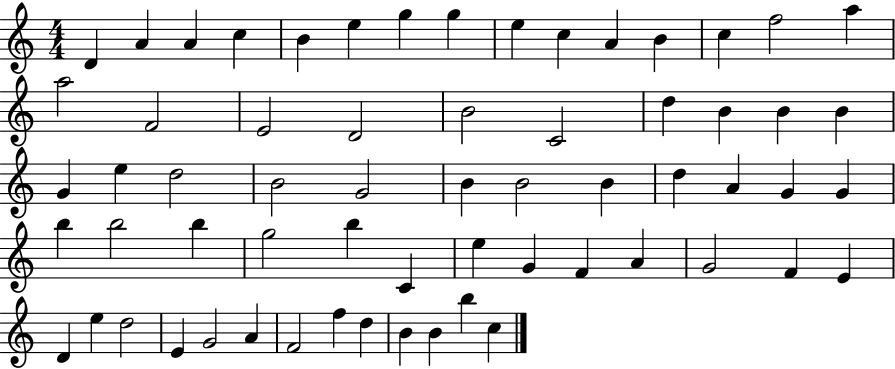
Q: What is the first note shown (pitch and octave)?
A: D4